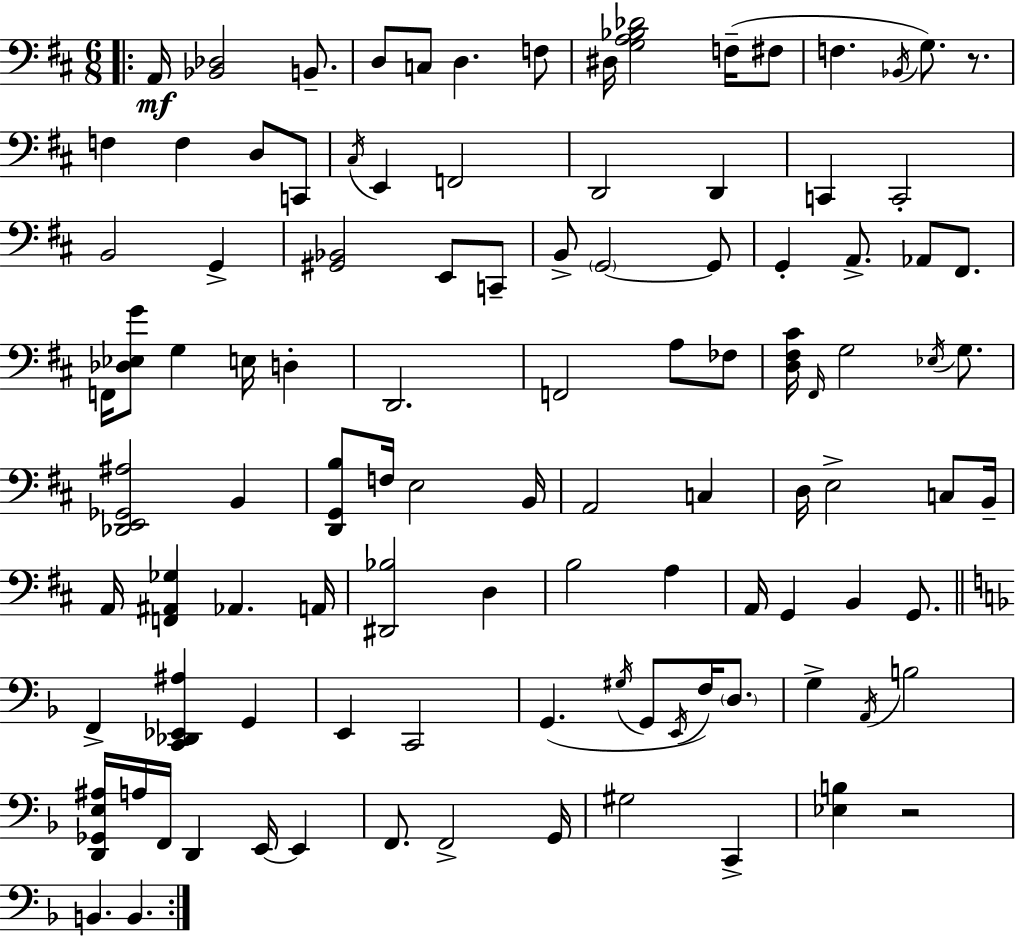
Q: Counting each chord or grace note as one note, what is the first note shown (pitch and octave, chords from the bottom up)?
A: A2